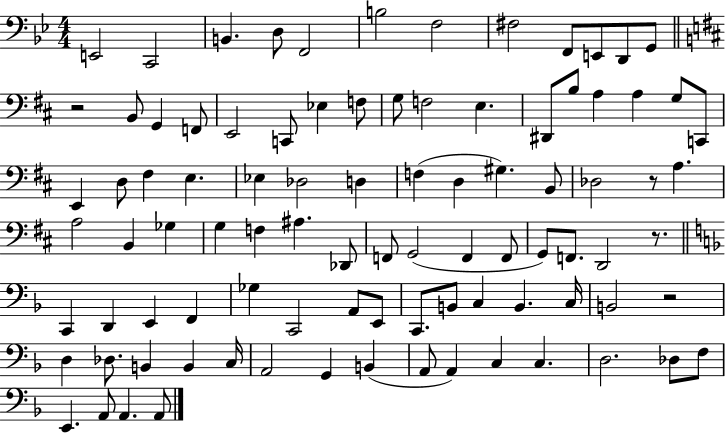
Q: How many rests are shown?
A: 4